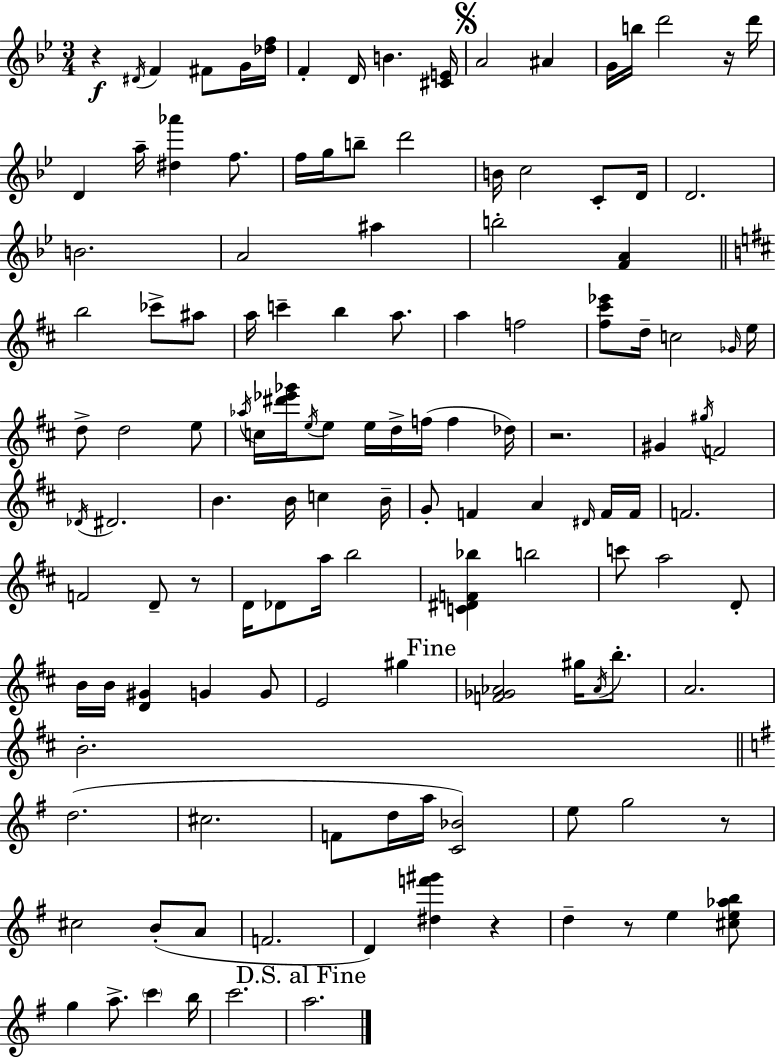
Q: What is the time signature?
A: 3/4